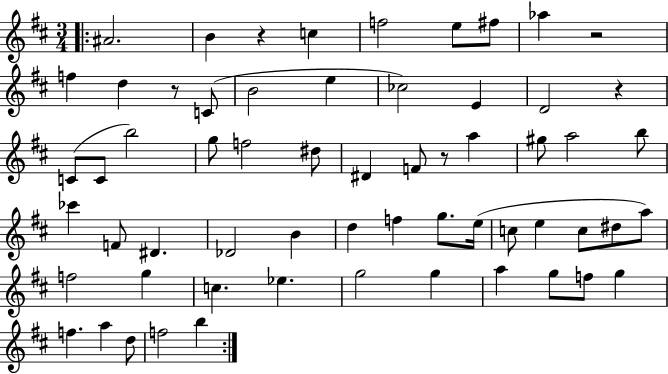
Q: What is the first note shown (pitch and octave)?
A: A#4